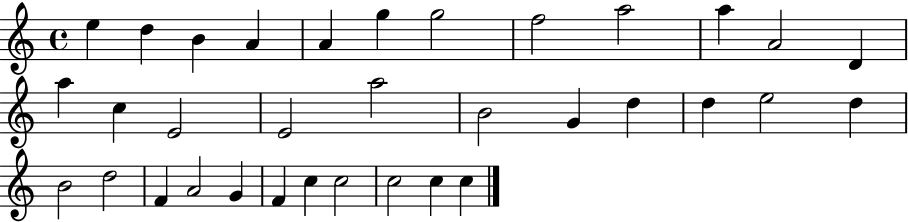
E5/q D5/q B4/q A4/q A4/q G5/q G5/h F5/h A5/h A5/q A4/h D4/q A5/q C5/q E4/h E4/h A5/h B4/h G4/q D5/q D5/q E5/h D5/q B4/h D5/h F4/q A4/h G4/q F4/q C5/q C5/h C5/h C5/q C5/q